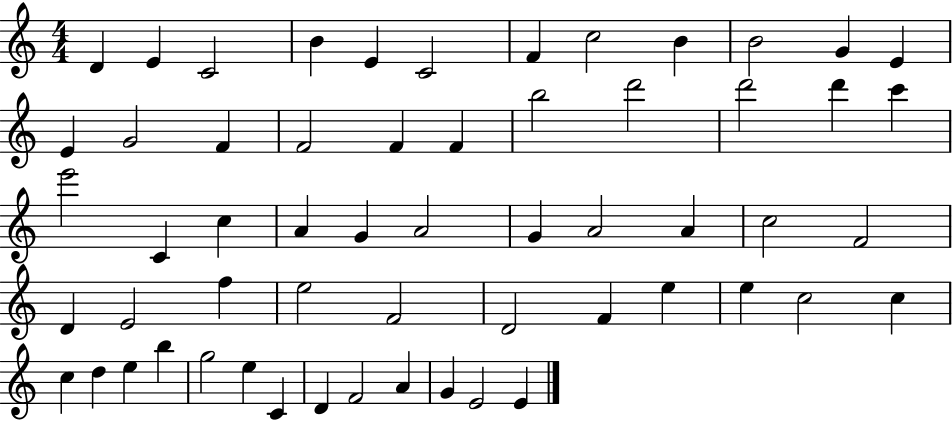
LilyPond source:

{
  \clef treble
  \numericTimeSignature
  \time 4/4
  \key c \major
  d'4 e'4 c'2 | b'4 e'4 c'2 | f'4 c''2 b'4 | b'2 g'4 e'4 | \break e'4 g'2 f'4 | f'2 f'4 f'4 | b''2 d'''2 | d'''2 d'''4 c'''4 | \break e'''2 c'4 c''4 | a'4 g'4 a'2 | g'4 a'2 a'4 | c''2 f'2 | \break d'4 e'2 f''4 | e''2 f'2 | d'2 f'4 e''4 | e''4 c''2 c''4 | \break c''4 d''4 e''4 b''4 | g''2 e''4 c'4 | d'4 f'2 a'4 | g'4 e'2 e'4 | \break \bar "|."
}